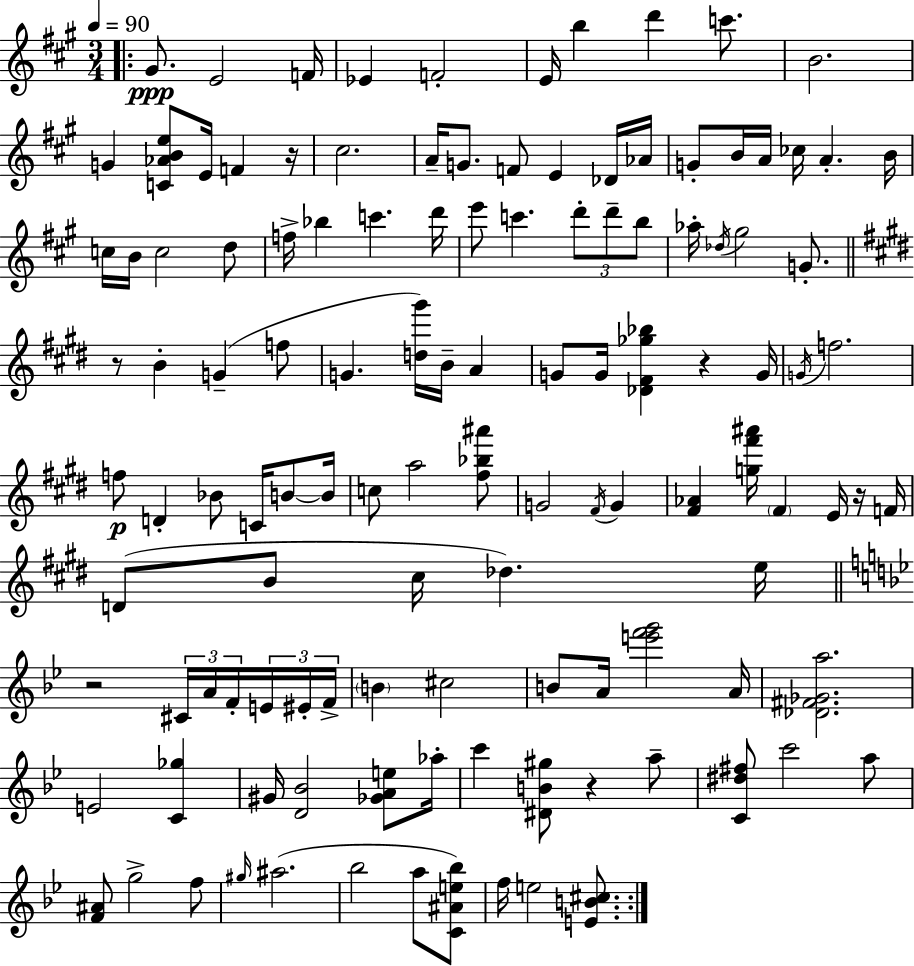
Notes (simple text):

G#4/e. E4/h F4/s Eb4/q F4/h E4/s B5/q D6/q C6/e. B4/h. G4/q [C4,Ab4,B4,E5]/e E4/s F4/q R/s C#5/h. A4/s G4/e. F4/e E4/q Db4/s Ab4/s G4/e B4/s A4/s Cb5/s A4/q. B4/s C5/s B4/s C5/h D5/e F5/s Bb5/q C6/q. D6/s E6/e C6/q. 3(D6/e D6/e B5/e) Ab5/s {Db5/s} G#5/h G4/e. R/e B4/q G4/q F5/e G4/q. [D5,G#6]/s B4/s A4/q G4/e G4/s [Db4,F#4,Gb5,Bb5]/q R/q G4/s {G4/s} F5/h. F5/e D4/q Bb4/e C4/s B4/e B4/s C5/e A5/h [F#5,Bb5,A#6]/e G4/h {F#4/s} G4/q [F#4,Ab4]/q [G5,F#6,A#6]/s F#4/q E4/s R/s F4/s D4/e B4/e C#5/s Db5/q. E5/s R/h 3(C#4/s A4/s F4/s) 3(E4/s E#4/s F4/s) B4/q C#5/h B4/e A4/s [E6,F6,G6]/h A4/s [Db4,F#4,Gb4,A5]/h. E4/h [C4,Gb5]/q G#4/s [D4,Bb4]/h [Gb4,A4,E5]/e Ab5/s C6/q [D#4,B4,G#5]/e R/q A5/e [C4,D#5,F#5]/e C6/h A5/e [F4,A#4]/e G5/h F5/e {G#5/s} A#5/h. Bb5/h A5/e [C4,A#4,E5,Bb5]/e F5/s E5/h [E4,B4,C#5]/e.